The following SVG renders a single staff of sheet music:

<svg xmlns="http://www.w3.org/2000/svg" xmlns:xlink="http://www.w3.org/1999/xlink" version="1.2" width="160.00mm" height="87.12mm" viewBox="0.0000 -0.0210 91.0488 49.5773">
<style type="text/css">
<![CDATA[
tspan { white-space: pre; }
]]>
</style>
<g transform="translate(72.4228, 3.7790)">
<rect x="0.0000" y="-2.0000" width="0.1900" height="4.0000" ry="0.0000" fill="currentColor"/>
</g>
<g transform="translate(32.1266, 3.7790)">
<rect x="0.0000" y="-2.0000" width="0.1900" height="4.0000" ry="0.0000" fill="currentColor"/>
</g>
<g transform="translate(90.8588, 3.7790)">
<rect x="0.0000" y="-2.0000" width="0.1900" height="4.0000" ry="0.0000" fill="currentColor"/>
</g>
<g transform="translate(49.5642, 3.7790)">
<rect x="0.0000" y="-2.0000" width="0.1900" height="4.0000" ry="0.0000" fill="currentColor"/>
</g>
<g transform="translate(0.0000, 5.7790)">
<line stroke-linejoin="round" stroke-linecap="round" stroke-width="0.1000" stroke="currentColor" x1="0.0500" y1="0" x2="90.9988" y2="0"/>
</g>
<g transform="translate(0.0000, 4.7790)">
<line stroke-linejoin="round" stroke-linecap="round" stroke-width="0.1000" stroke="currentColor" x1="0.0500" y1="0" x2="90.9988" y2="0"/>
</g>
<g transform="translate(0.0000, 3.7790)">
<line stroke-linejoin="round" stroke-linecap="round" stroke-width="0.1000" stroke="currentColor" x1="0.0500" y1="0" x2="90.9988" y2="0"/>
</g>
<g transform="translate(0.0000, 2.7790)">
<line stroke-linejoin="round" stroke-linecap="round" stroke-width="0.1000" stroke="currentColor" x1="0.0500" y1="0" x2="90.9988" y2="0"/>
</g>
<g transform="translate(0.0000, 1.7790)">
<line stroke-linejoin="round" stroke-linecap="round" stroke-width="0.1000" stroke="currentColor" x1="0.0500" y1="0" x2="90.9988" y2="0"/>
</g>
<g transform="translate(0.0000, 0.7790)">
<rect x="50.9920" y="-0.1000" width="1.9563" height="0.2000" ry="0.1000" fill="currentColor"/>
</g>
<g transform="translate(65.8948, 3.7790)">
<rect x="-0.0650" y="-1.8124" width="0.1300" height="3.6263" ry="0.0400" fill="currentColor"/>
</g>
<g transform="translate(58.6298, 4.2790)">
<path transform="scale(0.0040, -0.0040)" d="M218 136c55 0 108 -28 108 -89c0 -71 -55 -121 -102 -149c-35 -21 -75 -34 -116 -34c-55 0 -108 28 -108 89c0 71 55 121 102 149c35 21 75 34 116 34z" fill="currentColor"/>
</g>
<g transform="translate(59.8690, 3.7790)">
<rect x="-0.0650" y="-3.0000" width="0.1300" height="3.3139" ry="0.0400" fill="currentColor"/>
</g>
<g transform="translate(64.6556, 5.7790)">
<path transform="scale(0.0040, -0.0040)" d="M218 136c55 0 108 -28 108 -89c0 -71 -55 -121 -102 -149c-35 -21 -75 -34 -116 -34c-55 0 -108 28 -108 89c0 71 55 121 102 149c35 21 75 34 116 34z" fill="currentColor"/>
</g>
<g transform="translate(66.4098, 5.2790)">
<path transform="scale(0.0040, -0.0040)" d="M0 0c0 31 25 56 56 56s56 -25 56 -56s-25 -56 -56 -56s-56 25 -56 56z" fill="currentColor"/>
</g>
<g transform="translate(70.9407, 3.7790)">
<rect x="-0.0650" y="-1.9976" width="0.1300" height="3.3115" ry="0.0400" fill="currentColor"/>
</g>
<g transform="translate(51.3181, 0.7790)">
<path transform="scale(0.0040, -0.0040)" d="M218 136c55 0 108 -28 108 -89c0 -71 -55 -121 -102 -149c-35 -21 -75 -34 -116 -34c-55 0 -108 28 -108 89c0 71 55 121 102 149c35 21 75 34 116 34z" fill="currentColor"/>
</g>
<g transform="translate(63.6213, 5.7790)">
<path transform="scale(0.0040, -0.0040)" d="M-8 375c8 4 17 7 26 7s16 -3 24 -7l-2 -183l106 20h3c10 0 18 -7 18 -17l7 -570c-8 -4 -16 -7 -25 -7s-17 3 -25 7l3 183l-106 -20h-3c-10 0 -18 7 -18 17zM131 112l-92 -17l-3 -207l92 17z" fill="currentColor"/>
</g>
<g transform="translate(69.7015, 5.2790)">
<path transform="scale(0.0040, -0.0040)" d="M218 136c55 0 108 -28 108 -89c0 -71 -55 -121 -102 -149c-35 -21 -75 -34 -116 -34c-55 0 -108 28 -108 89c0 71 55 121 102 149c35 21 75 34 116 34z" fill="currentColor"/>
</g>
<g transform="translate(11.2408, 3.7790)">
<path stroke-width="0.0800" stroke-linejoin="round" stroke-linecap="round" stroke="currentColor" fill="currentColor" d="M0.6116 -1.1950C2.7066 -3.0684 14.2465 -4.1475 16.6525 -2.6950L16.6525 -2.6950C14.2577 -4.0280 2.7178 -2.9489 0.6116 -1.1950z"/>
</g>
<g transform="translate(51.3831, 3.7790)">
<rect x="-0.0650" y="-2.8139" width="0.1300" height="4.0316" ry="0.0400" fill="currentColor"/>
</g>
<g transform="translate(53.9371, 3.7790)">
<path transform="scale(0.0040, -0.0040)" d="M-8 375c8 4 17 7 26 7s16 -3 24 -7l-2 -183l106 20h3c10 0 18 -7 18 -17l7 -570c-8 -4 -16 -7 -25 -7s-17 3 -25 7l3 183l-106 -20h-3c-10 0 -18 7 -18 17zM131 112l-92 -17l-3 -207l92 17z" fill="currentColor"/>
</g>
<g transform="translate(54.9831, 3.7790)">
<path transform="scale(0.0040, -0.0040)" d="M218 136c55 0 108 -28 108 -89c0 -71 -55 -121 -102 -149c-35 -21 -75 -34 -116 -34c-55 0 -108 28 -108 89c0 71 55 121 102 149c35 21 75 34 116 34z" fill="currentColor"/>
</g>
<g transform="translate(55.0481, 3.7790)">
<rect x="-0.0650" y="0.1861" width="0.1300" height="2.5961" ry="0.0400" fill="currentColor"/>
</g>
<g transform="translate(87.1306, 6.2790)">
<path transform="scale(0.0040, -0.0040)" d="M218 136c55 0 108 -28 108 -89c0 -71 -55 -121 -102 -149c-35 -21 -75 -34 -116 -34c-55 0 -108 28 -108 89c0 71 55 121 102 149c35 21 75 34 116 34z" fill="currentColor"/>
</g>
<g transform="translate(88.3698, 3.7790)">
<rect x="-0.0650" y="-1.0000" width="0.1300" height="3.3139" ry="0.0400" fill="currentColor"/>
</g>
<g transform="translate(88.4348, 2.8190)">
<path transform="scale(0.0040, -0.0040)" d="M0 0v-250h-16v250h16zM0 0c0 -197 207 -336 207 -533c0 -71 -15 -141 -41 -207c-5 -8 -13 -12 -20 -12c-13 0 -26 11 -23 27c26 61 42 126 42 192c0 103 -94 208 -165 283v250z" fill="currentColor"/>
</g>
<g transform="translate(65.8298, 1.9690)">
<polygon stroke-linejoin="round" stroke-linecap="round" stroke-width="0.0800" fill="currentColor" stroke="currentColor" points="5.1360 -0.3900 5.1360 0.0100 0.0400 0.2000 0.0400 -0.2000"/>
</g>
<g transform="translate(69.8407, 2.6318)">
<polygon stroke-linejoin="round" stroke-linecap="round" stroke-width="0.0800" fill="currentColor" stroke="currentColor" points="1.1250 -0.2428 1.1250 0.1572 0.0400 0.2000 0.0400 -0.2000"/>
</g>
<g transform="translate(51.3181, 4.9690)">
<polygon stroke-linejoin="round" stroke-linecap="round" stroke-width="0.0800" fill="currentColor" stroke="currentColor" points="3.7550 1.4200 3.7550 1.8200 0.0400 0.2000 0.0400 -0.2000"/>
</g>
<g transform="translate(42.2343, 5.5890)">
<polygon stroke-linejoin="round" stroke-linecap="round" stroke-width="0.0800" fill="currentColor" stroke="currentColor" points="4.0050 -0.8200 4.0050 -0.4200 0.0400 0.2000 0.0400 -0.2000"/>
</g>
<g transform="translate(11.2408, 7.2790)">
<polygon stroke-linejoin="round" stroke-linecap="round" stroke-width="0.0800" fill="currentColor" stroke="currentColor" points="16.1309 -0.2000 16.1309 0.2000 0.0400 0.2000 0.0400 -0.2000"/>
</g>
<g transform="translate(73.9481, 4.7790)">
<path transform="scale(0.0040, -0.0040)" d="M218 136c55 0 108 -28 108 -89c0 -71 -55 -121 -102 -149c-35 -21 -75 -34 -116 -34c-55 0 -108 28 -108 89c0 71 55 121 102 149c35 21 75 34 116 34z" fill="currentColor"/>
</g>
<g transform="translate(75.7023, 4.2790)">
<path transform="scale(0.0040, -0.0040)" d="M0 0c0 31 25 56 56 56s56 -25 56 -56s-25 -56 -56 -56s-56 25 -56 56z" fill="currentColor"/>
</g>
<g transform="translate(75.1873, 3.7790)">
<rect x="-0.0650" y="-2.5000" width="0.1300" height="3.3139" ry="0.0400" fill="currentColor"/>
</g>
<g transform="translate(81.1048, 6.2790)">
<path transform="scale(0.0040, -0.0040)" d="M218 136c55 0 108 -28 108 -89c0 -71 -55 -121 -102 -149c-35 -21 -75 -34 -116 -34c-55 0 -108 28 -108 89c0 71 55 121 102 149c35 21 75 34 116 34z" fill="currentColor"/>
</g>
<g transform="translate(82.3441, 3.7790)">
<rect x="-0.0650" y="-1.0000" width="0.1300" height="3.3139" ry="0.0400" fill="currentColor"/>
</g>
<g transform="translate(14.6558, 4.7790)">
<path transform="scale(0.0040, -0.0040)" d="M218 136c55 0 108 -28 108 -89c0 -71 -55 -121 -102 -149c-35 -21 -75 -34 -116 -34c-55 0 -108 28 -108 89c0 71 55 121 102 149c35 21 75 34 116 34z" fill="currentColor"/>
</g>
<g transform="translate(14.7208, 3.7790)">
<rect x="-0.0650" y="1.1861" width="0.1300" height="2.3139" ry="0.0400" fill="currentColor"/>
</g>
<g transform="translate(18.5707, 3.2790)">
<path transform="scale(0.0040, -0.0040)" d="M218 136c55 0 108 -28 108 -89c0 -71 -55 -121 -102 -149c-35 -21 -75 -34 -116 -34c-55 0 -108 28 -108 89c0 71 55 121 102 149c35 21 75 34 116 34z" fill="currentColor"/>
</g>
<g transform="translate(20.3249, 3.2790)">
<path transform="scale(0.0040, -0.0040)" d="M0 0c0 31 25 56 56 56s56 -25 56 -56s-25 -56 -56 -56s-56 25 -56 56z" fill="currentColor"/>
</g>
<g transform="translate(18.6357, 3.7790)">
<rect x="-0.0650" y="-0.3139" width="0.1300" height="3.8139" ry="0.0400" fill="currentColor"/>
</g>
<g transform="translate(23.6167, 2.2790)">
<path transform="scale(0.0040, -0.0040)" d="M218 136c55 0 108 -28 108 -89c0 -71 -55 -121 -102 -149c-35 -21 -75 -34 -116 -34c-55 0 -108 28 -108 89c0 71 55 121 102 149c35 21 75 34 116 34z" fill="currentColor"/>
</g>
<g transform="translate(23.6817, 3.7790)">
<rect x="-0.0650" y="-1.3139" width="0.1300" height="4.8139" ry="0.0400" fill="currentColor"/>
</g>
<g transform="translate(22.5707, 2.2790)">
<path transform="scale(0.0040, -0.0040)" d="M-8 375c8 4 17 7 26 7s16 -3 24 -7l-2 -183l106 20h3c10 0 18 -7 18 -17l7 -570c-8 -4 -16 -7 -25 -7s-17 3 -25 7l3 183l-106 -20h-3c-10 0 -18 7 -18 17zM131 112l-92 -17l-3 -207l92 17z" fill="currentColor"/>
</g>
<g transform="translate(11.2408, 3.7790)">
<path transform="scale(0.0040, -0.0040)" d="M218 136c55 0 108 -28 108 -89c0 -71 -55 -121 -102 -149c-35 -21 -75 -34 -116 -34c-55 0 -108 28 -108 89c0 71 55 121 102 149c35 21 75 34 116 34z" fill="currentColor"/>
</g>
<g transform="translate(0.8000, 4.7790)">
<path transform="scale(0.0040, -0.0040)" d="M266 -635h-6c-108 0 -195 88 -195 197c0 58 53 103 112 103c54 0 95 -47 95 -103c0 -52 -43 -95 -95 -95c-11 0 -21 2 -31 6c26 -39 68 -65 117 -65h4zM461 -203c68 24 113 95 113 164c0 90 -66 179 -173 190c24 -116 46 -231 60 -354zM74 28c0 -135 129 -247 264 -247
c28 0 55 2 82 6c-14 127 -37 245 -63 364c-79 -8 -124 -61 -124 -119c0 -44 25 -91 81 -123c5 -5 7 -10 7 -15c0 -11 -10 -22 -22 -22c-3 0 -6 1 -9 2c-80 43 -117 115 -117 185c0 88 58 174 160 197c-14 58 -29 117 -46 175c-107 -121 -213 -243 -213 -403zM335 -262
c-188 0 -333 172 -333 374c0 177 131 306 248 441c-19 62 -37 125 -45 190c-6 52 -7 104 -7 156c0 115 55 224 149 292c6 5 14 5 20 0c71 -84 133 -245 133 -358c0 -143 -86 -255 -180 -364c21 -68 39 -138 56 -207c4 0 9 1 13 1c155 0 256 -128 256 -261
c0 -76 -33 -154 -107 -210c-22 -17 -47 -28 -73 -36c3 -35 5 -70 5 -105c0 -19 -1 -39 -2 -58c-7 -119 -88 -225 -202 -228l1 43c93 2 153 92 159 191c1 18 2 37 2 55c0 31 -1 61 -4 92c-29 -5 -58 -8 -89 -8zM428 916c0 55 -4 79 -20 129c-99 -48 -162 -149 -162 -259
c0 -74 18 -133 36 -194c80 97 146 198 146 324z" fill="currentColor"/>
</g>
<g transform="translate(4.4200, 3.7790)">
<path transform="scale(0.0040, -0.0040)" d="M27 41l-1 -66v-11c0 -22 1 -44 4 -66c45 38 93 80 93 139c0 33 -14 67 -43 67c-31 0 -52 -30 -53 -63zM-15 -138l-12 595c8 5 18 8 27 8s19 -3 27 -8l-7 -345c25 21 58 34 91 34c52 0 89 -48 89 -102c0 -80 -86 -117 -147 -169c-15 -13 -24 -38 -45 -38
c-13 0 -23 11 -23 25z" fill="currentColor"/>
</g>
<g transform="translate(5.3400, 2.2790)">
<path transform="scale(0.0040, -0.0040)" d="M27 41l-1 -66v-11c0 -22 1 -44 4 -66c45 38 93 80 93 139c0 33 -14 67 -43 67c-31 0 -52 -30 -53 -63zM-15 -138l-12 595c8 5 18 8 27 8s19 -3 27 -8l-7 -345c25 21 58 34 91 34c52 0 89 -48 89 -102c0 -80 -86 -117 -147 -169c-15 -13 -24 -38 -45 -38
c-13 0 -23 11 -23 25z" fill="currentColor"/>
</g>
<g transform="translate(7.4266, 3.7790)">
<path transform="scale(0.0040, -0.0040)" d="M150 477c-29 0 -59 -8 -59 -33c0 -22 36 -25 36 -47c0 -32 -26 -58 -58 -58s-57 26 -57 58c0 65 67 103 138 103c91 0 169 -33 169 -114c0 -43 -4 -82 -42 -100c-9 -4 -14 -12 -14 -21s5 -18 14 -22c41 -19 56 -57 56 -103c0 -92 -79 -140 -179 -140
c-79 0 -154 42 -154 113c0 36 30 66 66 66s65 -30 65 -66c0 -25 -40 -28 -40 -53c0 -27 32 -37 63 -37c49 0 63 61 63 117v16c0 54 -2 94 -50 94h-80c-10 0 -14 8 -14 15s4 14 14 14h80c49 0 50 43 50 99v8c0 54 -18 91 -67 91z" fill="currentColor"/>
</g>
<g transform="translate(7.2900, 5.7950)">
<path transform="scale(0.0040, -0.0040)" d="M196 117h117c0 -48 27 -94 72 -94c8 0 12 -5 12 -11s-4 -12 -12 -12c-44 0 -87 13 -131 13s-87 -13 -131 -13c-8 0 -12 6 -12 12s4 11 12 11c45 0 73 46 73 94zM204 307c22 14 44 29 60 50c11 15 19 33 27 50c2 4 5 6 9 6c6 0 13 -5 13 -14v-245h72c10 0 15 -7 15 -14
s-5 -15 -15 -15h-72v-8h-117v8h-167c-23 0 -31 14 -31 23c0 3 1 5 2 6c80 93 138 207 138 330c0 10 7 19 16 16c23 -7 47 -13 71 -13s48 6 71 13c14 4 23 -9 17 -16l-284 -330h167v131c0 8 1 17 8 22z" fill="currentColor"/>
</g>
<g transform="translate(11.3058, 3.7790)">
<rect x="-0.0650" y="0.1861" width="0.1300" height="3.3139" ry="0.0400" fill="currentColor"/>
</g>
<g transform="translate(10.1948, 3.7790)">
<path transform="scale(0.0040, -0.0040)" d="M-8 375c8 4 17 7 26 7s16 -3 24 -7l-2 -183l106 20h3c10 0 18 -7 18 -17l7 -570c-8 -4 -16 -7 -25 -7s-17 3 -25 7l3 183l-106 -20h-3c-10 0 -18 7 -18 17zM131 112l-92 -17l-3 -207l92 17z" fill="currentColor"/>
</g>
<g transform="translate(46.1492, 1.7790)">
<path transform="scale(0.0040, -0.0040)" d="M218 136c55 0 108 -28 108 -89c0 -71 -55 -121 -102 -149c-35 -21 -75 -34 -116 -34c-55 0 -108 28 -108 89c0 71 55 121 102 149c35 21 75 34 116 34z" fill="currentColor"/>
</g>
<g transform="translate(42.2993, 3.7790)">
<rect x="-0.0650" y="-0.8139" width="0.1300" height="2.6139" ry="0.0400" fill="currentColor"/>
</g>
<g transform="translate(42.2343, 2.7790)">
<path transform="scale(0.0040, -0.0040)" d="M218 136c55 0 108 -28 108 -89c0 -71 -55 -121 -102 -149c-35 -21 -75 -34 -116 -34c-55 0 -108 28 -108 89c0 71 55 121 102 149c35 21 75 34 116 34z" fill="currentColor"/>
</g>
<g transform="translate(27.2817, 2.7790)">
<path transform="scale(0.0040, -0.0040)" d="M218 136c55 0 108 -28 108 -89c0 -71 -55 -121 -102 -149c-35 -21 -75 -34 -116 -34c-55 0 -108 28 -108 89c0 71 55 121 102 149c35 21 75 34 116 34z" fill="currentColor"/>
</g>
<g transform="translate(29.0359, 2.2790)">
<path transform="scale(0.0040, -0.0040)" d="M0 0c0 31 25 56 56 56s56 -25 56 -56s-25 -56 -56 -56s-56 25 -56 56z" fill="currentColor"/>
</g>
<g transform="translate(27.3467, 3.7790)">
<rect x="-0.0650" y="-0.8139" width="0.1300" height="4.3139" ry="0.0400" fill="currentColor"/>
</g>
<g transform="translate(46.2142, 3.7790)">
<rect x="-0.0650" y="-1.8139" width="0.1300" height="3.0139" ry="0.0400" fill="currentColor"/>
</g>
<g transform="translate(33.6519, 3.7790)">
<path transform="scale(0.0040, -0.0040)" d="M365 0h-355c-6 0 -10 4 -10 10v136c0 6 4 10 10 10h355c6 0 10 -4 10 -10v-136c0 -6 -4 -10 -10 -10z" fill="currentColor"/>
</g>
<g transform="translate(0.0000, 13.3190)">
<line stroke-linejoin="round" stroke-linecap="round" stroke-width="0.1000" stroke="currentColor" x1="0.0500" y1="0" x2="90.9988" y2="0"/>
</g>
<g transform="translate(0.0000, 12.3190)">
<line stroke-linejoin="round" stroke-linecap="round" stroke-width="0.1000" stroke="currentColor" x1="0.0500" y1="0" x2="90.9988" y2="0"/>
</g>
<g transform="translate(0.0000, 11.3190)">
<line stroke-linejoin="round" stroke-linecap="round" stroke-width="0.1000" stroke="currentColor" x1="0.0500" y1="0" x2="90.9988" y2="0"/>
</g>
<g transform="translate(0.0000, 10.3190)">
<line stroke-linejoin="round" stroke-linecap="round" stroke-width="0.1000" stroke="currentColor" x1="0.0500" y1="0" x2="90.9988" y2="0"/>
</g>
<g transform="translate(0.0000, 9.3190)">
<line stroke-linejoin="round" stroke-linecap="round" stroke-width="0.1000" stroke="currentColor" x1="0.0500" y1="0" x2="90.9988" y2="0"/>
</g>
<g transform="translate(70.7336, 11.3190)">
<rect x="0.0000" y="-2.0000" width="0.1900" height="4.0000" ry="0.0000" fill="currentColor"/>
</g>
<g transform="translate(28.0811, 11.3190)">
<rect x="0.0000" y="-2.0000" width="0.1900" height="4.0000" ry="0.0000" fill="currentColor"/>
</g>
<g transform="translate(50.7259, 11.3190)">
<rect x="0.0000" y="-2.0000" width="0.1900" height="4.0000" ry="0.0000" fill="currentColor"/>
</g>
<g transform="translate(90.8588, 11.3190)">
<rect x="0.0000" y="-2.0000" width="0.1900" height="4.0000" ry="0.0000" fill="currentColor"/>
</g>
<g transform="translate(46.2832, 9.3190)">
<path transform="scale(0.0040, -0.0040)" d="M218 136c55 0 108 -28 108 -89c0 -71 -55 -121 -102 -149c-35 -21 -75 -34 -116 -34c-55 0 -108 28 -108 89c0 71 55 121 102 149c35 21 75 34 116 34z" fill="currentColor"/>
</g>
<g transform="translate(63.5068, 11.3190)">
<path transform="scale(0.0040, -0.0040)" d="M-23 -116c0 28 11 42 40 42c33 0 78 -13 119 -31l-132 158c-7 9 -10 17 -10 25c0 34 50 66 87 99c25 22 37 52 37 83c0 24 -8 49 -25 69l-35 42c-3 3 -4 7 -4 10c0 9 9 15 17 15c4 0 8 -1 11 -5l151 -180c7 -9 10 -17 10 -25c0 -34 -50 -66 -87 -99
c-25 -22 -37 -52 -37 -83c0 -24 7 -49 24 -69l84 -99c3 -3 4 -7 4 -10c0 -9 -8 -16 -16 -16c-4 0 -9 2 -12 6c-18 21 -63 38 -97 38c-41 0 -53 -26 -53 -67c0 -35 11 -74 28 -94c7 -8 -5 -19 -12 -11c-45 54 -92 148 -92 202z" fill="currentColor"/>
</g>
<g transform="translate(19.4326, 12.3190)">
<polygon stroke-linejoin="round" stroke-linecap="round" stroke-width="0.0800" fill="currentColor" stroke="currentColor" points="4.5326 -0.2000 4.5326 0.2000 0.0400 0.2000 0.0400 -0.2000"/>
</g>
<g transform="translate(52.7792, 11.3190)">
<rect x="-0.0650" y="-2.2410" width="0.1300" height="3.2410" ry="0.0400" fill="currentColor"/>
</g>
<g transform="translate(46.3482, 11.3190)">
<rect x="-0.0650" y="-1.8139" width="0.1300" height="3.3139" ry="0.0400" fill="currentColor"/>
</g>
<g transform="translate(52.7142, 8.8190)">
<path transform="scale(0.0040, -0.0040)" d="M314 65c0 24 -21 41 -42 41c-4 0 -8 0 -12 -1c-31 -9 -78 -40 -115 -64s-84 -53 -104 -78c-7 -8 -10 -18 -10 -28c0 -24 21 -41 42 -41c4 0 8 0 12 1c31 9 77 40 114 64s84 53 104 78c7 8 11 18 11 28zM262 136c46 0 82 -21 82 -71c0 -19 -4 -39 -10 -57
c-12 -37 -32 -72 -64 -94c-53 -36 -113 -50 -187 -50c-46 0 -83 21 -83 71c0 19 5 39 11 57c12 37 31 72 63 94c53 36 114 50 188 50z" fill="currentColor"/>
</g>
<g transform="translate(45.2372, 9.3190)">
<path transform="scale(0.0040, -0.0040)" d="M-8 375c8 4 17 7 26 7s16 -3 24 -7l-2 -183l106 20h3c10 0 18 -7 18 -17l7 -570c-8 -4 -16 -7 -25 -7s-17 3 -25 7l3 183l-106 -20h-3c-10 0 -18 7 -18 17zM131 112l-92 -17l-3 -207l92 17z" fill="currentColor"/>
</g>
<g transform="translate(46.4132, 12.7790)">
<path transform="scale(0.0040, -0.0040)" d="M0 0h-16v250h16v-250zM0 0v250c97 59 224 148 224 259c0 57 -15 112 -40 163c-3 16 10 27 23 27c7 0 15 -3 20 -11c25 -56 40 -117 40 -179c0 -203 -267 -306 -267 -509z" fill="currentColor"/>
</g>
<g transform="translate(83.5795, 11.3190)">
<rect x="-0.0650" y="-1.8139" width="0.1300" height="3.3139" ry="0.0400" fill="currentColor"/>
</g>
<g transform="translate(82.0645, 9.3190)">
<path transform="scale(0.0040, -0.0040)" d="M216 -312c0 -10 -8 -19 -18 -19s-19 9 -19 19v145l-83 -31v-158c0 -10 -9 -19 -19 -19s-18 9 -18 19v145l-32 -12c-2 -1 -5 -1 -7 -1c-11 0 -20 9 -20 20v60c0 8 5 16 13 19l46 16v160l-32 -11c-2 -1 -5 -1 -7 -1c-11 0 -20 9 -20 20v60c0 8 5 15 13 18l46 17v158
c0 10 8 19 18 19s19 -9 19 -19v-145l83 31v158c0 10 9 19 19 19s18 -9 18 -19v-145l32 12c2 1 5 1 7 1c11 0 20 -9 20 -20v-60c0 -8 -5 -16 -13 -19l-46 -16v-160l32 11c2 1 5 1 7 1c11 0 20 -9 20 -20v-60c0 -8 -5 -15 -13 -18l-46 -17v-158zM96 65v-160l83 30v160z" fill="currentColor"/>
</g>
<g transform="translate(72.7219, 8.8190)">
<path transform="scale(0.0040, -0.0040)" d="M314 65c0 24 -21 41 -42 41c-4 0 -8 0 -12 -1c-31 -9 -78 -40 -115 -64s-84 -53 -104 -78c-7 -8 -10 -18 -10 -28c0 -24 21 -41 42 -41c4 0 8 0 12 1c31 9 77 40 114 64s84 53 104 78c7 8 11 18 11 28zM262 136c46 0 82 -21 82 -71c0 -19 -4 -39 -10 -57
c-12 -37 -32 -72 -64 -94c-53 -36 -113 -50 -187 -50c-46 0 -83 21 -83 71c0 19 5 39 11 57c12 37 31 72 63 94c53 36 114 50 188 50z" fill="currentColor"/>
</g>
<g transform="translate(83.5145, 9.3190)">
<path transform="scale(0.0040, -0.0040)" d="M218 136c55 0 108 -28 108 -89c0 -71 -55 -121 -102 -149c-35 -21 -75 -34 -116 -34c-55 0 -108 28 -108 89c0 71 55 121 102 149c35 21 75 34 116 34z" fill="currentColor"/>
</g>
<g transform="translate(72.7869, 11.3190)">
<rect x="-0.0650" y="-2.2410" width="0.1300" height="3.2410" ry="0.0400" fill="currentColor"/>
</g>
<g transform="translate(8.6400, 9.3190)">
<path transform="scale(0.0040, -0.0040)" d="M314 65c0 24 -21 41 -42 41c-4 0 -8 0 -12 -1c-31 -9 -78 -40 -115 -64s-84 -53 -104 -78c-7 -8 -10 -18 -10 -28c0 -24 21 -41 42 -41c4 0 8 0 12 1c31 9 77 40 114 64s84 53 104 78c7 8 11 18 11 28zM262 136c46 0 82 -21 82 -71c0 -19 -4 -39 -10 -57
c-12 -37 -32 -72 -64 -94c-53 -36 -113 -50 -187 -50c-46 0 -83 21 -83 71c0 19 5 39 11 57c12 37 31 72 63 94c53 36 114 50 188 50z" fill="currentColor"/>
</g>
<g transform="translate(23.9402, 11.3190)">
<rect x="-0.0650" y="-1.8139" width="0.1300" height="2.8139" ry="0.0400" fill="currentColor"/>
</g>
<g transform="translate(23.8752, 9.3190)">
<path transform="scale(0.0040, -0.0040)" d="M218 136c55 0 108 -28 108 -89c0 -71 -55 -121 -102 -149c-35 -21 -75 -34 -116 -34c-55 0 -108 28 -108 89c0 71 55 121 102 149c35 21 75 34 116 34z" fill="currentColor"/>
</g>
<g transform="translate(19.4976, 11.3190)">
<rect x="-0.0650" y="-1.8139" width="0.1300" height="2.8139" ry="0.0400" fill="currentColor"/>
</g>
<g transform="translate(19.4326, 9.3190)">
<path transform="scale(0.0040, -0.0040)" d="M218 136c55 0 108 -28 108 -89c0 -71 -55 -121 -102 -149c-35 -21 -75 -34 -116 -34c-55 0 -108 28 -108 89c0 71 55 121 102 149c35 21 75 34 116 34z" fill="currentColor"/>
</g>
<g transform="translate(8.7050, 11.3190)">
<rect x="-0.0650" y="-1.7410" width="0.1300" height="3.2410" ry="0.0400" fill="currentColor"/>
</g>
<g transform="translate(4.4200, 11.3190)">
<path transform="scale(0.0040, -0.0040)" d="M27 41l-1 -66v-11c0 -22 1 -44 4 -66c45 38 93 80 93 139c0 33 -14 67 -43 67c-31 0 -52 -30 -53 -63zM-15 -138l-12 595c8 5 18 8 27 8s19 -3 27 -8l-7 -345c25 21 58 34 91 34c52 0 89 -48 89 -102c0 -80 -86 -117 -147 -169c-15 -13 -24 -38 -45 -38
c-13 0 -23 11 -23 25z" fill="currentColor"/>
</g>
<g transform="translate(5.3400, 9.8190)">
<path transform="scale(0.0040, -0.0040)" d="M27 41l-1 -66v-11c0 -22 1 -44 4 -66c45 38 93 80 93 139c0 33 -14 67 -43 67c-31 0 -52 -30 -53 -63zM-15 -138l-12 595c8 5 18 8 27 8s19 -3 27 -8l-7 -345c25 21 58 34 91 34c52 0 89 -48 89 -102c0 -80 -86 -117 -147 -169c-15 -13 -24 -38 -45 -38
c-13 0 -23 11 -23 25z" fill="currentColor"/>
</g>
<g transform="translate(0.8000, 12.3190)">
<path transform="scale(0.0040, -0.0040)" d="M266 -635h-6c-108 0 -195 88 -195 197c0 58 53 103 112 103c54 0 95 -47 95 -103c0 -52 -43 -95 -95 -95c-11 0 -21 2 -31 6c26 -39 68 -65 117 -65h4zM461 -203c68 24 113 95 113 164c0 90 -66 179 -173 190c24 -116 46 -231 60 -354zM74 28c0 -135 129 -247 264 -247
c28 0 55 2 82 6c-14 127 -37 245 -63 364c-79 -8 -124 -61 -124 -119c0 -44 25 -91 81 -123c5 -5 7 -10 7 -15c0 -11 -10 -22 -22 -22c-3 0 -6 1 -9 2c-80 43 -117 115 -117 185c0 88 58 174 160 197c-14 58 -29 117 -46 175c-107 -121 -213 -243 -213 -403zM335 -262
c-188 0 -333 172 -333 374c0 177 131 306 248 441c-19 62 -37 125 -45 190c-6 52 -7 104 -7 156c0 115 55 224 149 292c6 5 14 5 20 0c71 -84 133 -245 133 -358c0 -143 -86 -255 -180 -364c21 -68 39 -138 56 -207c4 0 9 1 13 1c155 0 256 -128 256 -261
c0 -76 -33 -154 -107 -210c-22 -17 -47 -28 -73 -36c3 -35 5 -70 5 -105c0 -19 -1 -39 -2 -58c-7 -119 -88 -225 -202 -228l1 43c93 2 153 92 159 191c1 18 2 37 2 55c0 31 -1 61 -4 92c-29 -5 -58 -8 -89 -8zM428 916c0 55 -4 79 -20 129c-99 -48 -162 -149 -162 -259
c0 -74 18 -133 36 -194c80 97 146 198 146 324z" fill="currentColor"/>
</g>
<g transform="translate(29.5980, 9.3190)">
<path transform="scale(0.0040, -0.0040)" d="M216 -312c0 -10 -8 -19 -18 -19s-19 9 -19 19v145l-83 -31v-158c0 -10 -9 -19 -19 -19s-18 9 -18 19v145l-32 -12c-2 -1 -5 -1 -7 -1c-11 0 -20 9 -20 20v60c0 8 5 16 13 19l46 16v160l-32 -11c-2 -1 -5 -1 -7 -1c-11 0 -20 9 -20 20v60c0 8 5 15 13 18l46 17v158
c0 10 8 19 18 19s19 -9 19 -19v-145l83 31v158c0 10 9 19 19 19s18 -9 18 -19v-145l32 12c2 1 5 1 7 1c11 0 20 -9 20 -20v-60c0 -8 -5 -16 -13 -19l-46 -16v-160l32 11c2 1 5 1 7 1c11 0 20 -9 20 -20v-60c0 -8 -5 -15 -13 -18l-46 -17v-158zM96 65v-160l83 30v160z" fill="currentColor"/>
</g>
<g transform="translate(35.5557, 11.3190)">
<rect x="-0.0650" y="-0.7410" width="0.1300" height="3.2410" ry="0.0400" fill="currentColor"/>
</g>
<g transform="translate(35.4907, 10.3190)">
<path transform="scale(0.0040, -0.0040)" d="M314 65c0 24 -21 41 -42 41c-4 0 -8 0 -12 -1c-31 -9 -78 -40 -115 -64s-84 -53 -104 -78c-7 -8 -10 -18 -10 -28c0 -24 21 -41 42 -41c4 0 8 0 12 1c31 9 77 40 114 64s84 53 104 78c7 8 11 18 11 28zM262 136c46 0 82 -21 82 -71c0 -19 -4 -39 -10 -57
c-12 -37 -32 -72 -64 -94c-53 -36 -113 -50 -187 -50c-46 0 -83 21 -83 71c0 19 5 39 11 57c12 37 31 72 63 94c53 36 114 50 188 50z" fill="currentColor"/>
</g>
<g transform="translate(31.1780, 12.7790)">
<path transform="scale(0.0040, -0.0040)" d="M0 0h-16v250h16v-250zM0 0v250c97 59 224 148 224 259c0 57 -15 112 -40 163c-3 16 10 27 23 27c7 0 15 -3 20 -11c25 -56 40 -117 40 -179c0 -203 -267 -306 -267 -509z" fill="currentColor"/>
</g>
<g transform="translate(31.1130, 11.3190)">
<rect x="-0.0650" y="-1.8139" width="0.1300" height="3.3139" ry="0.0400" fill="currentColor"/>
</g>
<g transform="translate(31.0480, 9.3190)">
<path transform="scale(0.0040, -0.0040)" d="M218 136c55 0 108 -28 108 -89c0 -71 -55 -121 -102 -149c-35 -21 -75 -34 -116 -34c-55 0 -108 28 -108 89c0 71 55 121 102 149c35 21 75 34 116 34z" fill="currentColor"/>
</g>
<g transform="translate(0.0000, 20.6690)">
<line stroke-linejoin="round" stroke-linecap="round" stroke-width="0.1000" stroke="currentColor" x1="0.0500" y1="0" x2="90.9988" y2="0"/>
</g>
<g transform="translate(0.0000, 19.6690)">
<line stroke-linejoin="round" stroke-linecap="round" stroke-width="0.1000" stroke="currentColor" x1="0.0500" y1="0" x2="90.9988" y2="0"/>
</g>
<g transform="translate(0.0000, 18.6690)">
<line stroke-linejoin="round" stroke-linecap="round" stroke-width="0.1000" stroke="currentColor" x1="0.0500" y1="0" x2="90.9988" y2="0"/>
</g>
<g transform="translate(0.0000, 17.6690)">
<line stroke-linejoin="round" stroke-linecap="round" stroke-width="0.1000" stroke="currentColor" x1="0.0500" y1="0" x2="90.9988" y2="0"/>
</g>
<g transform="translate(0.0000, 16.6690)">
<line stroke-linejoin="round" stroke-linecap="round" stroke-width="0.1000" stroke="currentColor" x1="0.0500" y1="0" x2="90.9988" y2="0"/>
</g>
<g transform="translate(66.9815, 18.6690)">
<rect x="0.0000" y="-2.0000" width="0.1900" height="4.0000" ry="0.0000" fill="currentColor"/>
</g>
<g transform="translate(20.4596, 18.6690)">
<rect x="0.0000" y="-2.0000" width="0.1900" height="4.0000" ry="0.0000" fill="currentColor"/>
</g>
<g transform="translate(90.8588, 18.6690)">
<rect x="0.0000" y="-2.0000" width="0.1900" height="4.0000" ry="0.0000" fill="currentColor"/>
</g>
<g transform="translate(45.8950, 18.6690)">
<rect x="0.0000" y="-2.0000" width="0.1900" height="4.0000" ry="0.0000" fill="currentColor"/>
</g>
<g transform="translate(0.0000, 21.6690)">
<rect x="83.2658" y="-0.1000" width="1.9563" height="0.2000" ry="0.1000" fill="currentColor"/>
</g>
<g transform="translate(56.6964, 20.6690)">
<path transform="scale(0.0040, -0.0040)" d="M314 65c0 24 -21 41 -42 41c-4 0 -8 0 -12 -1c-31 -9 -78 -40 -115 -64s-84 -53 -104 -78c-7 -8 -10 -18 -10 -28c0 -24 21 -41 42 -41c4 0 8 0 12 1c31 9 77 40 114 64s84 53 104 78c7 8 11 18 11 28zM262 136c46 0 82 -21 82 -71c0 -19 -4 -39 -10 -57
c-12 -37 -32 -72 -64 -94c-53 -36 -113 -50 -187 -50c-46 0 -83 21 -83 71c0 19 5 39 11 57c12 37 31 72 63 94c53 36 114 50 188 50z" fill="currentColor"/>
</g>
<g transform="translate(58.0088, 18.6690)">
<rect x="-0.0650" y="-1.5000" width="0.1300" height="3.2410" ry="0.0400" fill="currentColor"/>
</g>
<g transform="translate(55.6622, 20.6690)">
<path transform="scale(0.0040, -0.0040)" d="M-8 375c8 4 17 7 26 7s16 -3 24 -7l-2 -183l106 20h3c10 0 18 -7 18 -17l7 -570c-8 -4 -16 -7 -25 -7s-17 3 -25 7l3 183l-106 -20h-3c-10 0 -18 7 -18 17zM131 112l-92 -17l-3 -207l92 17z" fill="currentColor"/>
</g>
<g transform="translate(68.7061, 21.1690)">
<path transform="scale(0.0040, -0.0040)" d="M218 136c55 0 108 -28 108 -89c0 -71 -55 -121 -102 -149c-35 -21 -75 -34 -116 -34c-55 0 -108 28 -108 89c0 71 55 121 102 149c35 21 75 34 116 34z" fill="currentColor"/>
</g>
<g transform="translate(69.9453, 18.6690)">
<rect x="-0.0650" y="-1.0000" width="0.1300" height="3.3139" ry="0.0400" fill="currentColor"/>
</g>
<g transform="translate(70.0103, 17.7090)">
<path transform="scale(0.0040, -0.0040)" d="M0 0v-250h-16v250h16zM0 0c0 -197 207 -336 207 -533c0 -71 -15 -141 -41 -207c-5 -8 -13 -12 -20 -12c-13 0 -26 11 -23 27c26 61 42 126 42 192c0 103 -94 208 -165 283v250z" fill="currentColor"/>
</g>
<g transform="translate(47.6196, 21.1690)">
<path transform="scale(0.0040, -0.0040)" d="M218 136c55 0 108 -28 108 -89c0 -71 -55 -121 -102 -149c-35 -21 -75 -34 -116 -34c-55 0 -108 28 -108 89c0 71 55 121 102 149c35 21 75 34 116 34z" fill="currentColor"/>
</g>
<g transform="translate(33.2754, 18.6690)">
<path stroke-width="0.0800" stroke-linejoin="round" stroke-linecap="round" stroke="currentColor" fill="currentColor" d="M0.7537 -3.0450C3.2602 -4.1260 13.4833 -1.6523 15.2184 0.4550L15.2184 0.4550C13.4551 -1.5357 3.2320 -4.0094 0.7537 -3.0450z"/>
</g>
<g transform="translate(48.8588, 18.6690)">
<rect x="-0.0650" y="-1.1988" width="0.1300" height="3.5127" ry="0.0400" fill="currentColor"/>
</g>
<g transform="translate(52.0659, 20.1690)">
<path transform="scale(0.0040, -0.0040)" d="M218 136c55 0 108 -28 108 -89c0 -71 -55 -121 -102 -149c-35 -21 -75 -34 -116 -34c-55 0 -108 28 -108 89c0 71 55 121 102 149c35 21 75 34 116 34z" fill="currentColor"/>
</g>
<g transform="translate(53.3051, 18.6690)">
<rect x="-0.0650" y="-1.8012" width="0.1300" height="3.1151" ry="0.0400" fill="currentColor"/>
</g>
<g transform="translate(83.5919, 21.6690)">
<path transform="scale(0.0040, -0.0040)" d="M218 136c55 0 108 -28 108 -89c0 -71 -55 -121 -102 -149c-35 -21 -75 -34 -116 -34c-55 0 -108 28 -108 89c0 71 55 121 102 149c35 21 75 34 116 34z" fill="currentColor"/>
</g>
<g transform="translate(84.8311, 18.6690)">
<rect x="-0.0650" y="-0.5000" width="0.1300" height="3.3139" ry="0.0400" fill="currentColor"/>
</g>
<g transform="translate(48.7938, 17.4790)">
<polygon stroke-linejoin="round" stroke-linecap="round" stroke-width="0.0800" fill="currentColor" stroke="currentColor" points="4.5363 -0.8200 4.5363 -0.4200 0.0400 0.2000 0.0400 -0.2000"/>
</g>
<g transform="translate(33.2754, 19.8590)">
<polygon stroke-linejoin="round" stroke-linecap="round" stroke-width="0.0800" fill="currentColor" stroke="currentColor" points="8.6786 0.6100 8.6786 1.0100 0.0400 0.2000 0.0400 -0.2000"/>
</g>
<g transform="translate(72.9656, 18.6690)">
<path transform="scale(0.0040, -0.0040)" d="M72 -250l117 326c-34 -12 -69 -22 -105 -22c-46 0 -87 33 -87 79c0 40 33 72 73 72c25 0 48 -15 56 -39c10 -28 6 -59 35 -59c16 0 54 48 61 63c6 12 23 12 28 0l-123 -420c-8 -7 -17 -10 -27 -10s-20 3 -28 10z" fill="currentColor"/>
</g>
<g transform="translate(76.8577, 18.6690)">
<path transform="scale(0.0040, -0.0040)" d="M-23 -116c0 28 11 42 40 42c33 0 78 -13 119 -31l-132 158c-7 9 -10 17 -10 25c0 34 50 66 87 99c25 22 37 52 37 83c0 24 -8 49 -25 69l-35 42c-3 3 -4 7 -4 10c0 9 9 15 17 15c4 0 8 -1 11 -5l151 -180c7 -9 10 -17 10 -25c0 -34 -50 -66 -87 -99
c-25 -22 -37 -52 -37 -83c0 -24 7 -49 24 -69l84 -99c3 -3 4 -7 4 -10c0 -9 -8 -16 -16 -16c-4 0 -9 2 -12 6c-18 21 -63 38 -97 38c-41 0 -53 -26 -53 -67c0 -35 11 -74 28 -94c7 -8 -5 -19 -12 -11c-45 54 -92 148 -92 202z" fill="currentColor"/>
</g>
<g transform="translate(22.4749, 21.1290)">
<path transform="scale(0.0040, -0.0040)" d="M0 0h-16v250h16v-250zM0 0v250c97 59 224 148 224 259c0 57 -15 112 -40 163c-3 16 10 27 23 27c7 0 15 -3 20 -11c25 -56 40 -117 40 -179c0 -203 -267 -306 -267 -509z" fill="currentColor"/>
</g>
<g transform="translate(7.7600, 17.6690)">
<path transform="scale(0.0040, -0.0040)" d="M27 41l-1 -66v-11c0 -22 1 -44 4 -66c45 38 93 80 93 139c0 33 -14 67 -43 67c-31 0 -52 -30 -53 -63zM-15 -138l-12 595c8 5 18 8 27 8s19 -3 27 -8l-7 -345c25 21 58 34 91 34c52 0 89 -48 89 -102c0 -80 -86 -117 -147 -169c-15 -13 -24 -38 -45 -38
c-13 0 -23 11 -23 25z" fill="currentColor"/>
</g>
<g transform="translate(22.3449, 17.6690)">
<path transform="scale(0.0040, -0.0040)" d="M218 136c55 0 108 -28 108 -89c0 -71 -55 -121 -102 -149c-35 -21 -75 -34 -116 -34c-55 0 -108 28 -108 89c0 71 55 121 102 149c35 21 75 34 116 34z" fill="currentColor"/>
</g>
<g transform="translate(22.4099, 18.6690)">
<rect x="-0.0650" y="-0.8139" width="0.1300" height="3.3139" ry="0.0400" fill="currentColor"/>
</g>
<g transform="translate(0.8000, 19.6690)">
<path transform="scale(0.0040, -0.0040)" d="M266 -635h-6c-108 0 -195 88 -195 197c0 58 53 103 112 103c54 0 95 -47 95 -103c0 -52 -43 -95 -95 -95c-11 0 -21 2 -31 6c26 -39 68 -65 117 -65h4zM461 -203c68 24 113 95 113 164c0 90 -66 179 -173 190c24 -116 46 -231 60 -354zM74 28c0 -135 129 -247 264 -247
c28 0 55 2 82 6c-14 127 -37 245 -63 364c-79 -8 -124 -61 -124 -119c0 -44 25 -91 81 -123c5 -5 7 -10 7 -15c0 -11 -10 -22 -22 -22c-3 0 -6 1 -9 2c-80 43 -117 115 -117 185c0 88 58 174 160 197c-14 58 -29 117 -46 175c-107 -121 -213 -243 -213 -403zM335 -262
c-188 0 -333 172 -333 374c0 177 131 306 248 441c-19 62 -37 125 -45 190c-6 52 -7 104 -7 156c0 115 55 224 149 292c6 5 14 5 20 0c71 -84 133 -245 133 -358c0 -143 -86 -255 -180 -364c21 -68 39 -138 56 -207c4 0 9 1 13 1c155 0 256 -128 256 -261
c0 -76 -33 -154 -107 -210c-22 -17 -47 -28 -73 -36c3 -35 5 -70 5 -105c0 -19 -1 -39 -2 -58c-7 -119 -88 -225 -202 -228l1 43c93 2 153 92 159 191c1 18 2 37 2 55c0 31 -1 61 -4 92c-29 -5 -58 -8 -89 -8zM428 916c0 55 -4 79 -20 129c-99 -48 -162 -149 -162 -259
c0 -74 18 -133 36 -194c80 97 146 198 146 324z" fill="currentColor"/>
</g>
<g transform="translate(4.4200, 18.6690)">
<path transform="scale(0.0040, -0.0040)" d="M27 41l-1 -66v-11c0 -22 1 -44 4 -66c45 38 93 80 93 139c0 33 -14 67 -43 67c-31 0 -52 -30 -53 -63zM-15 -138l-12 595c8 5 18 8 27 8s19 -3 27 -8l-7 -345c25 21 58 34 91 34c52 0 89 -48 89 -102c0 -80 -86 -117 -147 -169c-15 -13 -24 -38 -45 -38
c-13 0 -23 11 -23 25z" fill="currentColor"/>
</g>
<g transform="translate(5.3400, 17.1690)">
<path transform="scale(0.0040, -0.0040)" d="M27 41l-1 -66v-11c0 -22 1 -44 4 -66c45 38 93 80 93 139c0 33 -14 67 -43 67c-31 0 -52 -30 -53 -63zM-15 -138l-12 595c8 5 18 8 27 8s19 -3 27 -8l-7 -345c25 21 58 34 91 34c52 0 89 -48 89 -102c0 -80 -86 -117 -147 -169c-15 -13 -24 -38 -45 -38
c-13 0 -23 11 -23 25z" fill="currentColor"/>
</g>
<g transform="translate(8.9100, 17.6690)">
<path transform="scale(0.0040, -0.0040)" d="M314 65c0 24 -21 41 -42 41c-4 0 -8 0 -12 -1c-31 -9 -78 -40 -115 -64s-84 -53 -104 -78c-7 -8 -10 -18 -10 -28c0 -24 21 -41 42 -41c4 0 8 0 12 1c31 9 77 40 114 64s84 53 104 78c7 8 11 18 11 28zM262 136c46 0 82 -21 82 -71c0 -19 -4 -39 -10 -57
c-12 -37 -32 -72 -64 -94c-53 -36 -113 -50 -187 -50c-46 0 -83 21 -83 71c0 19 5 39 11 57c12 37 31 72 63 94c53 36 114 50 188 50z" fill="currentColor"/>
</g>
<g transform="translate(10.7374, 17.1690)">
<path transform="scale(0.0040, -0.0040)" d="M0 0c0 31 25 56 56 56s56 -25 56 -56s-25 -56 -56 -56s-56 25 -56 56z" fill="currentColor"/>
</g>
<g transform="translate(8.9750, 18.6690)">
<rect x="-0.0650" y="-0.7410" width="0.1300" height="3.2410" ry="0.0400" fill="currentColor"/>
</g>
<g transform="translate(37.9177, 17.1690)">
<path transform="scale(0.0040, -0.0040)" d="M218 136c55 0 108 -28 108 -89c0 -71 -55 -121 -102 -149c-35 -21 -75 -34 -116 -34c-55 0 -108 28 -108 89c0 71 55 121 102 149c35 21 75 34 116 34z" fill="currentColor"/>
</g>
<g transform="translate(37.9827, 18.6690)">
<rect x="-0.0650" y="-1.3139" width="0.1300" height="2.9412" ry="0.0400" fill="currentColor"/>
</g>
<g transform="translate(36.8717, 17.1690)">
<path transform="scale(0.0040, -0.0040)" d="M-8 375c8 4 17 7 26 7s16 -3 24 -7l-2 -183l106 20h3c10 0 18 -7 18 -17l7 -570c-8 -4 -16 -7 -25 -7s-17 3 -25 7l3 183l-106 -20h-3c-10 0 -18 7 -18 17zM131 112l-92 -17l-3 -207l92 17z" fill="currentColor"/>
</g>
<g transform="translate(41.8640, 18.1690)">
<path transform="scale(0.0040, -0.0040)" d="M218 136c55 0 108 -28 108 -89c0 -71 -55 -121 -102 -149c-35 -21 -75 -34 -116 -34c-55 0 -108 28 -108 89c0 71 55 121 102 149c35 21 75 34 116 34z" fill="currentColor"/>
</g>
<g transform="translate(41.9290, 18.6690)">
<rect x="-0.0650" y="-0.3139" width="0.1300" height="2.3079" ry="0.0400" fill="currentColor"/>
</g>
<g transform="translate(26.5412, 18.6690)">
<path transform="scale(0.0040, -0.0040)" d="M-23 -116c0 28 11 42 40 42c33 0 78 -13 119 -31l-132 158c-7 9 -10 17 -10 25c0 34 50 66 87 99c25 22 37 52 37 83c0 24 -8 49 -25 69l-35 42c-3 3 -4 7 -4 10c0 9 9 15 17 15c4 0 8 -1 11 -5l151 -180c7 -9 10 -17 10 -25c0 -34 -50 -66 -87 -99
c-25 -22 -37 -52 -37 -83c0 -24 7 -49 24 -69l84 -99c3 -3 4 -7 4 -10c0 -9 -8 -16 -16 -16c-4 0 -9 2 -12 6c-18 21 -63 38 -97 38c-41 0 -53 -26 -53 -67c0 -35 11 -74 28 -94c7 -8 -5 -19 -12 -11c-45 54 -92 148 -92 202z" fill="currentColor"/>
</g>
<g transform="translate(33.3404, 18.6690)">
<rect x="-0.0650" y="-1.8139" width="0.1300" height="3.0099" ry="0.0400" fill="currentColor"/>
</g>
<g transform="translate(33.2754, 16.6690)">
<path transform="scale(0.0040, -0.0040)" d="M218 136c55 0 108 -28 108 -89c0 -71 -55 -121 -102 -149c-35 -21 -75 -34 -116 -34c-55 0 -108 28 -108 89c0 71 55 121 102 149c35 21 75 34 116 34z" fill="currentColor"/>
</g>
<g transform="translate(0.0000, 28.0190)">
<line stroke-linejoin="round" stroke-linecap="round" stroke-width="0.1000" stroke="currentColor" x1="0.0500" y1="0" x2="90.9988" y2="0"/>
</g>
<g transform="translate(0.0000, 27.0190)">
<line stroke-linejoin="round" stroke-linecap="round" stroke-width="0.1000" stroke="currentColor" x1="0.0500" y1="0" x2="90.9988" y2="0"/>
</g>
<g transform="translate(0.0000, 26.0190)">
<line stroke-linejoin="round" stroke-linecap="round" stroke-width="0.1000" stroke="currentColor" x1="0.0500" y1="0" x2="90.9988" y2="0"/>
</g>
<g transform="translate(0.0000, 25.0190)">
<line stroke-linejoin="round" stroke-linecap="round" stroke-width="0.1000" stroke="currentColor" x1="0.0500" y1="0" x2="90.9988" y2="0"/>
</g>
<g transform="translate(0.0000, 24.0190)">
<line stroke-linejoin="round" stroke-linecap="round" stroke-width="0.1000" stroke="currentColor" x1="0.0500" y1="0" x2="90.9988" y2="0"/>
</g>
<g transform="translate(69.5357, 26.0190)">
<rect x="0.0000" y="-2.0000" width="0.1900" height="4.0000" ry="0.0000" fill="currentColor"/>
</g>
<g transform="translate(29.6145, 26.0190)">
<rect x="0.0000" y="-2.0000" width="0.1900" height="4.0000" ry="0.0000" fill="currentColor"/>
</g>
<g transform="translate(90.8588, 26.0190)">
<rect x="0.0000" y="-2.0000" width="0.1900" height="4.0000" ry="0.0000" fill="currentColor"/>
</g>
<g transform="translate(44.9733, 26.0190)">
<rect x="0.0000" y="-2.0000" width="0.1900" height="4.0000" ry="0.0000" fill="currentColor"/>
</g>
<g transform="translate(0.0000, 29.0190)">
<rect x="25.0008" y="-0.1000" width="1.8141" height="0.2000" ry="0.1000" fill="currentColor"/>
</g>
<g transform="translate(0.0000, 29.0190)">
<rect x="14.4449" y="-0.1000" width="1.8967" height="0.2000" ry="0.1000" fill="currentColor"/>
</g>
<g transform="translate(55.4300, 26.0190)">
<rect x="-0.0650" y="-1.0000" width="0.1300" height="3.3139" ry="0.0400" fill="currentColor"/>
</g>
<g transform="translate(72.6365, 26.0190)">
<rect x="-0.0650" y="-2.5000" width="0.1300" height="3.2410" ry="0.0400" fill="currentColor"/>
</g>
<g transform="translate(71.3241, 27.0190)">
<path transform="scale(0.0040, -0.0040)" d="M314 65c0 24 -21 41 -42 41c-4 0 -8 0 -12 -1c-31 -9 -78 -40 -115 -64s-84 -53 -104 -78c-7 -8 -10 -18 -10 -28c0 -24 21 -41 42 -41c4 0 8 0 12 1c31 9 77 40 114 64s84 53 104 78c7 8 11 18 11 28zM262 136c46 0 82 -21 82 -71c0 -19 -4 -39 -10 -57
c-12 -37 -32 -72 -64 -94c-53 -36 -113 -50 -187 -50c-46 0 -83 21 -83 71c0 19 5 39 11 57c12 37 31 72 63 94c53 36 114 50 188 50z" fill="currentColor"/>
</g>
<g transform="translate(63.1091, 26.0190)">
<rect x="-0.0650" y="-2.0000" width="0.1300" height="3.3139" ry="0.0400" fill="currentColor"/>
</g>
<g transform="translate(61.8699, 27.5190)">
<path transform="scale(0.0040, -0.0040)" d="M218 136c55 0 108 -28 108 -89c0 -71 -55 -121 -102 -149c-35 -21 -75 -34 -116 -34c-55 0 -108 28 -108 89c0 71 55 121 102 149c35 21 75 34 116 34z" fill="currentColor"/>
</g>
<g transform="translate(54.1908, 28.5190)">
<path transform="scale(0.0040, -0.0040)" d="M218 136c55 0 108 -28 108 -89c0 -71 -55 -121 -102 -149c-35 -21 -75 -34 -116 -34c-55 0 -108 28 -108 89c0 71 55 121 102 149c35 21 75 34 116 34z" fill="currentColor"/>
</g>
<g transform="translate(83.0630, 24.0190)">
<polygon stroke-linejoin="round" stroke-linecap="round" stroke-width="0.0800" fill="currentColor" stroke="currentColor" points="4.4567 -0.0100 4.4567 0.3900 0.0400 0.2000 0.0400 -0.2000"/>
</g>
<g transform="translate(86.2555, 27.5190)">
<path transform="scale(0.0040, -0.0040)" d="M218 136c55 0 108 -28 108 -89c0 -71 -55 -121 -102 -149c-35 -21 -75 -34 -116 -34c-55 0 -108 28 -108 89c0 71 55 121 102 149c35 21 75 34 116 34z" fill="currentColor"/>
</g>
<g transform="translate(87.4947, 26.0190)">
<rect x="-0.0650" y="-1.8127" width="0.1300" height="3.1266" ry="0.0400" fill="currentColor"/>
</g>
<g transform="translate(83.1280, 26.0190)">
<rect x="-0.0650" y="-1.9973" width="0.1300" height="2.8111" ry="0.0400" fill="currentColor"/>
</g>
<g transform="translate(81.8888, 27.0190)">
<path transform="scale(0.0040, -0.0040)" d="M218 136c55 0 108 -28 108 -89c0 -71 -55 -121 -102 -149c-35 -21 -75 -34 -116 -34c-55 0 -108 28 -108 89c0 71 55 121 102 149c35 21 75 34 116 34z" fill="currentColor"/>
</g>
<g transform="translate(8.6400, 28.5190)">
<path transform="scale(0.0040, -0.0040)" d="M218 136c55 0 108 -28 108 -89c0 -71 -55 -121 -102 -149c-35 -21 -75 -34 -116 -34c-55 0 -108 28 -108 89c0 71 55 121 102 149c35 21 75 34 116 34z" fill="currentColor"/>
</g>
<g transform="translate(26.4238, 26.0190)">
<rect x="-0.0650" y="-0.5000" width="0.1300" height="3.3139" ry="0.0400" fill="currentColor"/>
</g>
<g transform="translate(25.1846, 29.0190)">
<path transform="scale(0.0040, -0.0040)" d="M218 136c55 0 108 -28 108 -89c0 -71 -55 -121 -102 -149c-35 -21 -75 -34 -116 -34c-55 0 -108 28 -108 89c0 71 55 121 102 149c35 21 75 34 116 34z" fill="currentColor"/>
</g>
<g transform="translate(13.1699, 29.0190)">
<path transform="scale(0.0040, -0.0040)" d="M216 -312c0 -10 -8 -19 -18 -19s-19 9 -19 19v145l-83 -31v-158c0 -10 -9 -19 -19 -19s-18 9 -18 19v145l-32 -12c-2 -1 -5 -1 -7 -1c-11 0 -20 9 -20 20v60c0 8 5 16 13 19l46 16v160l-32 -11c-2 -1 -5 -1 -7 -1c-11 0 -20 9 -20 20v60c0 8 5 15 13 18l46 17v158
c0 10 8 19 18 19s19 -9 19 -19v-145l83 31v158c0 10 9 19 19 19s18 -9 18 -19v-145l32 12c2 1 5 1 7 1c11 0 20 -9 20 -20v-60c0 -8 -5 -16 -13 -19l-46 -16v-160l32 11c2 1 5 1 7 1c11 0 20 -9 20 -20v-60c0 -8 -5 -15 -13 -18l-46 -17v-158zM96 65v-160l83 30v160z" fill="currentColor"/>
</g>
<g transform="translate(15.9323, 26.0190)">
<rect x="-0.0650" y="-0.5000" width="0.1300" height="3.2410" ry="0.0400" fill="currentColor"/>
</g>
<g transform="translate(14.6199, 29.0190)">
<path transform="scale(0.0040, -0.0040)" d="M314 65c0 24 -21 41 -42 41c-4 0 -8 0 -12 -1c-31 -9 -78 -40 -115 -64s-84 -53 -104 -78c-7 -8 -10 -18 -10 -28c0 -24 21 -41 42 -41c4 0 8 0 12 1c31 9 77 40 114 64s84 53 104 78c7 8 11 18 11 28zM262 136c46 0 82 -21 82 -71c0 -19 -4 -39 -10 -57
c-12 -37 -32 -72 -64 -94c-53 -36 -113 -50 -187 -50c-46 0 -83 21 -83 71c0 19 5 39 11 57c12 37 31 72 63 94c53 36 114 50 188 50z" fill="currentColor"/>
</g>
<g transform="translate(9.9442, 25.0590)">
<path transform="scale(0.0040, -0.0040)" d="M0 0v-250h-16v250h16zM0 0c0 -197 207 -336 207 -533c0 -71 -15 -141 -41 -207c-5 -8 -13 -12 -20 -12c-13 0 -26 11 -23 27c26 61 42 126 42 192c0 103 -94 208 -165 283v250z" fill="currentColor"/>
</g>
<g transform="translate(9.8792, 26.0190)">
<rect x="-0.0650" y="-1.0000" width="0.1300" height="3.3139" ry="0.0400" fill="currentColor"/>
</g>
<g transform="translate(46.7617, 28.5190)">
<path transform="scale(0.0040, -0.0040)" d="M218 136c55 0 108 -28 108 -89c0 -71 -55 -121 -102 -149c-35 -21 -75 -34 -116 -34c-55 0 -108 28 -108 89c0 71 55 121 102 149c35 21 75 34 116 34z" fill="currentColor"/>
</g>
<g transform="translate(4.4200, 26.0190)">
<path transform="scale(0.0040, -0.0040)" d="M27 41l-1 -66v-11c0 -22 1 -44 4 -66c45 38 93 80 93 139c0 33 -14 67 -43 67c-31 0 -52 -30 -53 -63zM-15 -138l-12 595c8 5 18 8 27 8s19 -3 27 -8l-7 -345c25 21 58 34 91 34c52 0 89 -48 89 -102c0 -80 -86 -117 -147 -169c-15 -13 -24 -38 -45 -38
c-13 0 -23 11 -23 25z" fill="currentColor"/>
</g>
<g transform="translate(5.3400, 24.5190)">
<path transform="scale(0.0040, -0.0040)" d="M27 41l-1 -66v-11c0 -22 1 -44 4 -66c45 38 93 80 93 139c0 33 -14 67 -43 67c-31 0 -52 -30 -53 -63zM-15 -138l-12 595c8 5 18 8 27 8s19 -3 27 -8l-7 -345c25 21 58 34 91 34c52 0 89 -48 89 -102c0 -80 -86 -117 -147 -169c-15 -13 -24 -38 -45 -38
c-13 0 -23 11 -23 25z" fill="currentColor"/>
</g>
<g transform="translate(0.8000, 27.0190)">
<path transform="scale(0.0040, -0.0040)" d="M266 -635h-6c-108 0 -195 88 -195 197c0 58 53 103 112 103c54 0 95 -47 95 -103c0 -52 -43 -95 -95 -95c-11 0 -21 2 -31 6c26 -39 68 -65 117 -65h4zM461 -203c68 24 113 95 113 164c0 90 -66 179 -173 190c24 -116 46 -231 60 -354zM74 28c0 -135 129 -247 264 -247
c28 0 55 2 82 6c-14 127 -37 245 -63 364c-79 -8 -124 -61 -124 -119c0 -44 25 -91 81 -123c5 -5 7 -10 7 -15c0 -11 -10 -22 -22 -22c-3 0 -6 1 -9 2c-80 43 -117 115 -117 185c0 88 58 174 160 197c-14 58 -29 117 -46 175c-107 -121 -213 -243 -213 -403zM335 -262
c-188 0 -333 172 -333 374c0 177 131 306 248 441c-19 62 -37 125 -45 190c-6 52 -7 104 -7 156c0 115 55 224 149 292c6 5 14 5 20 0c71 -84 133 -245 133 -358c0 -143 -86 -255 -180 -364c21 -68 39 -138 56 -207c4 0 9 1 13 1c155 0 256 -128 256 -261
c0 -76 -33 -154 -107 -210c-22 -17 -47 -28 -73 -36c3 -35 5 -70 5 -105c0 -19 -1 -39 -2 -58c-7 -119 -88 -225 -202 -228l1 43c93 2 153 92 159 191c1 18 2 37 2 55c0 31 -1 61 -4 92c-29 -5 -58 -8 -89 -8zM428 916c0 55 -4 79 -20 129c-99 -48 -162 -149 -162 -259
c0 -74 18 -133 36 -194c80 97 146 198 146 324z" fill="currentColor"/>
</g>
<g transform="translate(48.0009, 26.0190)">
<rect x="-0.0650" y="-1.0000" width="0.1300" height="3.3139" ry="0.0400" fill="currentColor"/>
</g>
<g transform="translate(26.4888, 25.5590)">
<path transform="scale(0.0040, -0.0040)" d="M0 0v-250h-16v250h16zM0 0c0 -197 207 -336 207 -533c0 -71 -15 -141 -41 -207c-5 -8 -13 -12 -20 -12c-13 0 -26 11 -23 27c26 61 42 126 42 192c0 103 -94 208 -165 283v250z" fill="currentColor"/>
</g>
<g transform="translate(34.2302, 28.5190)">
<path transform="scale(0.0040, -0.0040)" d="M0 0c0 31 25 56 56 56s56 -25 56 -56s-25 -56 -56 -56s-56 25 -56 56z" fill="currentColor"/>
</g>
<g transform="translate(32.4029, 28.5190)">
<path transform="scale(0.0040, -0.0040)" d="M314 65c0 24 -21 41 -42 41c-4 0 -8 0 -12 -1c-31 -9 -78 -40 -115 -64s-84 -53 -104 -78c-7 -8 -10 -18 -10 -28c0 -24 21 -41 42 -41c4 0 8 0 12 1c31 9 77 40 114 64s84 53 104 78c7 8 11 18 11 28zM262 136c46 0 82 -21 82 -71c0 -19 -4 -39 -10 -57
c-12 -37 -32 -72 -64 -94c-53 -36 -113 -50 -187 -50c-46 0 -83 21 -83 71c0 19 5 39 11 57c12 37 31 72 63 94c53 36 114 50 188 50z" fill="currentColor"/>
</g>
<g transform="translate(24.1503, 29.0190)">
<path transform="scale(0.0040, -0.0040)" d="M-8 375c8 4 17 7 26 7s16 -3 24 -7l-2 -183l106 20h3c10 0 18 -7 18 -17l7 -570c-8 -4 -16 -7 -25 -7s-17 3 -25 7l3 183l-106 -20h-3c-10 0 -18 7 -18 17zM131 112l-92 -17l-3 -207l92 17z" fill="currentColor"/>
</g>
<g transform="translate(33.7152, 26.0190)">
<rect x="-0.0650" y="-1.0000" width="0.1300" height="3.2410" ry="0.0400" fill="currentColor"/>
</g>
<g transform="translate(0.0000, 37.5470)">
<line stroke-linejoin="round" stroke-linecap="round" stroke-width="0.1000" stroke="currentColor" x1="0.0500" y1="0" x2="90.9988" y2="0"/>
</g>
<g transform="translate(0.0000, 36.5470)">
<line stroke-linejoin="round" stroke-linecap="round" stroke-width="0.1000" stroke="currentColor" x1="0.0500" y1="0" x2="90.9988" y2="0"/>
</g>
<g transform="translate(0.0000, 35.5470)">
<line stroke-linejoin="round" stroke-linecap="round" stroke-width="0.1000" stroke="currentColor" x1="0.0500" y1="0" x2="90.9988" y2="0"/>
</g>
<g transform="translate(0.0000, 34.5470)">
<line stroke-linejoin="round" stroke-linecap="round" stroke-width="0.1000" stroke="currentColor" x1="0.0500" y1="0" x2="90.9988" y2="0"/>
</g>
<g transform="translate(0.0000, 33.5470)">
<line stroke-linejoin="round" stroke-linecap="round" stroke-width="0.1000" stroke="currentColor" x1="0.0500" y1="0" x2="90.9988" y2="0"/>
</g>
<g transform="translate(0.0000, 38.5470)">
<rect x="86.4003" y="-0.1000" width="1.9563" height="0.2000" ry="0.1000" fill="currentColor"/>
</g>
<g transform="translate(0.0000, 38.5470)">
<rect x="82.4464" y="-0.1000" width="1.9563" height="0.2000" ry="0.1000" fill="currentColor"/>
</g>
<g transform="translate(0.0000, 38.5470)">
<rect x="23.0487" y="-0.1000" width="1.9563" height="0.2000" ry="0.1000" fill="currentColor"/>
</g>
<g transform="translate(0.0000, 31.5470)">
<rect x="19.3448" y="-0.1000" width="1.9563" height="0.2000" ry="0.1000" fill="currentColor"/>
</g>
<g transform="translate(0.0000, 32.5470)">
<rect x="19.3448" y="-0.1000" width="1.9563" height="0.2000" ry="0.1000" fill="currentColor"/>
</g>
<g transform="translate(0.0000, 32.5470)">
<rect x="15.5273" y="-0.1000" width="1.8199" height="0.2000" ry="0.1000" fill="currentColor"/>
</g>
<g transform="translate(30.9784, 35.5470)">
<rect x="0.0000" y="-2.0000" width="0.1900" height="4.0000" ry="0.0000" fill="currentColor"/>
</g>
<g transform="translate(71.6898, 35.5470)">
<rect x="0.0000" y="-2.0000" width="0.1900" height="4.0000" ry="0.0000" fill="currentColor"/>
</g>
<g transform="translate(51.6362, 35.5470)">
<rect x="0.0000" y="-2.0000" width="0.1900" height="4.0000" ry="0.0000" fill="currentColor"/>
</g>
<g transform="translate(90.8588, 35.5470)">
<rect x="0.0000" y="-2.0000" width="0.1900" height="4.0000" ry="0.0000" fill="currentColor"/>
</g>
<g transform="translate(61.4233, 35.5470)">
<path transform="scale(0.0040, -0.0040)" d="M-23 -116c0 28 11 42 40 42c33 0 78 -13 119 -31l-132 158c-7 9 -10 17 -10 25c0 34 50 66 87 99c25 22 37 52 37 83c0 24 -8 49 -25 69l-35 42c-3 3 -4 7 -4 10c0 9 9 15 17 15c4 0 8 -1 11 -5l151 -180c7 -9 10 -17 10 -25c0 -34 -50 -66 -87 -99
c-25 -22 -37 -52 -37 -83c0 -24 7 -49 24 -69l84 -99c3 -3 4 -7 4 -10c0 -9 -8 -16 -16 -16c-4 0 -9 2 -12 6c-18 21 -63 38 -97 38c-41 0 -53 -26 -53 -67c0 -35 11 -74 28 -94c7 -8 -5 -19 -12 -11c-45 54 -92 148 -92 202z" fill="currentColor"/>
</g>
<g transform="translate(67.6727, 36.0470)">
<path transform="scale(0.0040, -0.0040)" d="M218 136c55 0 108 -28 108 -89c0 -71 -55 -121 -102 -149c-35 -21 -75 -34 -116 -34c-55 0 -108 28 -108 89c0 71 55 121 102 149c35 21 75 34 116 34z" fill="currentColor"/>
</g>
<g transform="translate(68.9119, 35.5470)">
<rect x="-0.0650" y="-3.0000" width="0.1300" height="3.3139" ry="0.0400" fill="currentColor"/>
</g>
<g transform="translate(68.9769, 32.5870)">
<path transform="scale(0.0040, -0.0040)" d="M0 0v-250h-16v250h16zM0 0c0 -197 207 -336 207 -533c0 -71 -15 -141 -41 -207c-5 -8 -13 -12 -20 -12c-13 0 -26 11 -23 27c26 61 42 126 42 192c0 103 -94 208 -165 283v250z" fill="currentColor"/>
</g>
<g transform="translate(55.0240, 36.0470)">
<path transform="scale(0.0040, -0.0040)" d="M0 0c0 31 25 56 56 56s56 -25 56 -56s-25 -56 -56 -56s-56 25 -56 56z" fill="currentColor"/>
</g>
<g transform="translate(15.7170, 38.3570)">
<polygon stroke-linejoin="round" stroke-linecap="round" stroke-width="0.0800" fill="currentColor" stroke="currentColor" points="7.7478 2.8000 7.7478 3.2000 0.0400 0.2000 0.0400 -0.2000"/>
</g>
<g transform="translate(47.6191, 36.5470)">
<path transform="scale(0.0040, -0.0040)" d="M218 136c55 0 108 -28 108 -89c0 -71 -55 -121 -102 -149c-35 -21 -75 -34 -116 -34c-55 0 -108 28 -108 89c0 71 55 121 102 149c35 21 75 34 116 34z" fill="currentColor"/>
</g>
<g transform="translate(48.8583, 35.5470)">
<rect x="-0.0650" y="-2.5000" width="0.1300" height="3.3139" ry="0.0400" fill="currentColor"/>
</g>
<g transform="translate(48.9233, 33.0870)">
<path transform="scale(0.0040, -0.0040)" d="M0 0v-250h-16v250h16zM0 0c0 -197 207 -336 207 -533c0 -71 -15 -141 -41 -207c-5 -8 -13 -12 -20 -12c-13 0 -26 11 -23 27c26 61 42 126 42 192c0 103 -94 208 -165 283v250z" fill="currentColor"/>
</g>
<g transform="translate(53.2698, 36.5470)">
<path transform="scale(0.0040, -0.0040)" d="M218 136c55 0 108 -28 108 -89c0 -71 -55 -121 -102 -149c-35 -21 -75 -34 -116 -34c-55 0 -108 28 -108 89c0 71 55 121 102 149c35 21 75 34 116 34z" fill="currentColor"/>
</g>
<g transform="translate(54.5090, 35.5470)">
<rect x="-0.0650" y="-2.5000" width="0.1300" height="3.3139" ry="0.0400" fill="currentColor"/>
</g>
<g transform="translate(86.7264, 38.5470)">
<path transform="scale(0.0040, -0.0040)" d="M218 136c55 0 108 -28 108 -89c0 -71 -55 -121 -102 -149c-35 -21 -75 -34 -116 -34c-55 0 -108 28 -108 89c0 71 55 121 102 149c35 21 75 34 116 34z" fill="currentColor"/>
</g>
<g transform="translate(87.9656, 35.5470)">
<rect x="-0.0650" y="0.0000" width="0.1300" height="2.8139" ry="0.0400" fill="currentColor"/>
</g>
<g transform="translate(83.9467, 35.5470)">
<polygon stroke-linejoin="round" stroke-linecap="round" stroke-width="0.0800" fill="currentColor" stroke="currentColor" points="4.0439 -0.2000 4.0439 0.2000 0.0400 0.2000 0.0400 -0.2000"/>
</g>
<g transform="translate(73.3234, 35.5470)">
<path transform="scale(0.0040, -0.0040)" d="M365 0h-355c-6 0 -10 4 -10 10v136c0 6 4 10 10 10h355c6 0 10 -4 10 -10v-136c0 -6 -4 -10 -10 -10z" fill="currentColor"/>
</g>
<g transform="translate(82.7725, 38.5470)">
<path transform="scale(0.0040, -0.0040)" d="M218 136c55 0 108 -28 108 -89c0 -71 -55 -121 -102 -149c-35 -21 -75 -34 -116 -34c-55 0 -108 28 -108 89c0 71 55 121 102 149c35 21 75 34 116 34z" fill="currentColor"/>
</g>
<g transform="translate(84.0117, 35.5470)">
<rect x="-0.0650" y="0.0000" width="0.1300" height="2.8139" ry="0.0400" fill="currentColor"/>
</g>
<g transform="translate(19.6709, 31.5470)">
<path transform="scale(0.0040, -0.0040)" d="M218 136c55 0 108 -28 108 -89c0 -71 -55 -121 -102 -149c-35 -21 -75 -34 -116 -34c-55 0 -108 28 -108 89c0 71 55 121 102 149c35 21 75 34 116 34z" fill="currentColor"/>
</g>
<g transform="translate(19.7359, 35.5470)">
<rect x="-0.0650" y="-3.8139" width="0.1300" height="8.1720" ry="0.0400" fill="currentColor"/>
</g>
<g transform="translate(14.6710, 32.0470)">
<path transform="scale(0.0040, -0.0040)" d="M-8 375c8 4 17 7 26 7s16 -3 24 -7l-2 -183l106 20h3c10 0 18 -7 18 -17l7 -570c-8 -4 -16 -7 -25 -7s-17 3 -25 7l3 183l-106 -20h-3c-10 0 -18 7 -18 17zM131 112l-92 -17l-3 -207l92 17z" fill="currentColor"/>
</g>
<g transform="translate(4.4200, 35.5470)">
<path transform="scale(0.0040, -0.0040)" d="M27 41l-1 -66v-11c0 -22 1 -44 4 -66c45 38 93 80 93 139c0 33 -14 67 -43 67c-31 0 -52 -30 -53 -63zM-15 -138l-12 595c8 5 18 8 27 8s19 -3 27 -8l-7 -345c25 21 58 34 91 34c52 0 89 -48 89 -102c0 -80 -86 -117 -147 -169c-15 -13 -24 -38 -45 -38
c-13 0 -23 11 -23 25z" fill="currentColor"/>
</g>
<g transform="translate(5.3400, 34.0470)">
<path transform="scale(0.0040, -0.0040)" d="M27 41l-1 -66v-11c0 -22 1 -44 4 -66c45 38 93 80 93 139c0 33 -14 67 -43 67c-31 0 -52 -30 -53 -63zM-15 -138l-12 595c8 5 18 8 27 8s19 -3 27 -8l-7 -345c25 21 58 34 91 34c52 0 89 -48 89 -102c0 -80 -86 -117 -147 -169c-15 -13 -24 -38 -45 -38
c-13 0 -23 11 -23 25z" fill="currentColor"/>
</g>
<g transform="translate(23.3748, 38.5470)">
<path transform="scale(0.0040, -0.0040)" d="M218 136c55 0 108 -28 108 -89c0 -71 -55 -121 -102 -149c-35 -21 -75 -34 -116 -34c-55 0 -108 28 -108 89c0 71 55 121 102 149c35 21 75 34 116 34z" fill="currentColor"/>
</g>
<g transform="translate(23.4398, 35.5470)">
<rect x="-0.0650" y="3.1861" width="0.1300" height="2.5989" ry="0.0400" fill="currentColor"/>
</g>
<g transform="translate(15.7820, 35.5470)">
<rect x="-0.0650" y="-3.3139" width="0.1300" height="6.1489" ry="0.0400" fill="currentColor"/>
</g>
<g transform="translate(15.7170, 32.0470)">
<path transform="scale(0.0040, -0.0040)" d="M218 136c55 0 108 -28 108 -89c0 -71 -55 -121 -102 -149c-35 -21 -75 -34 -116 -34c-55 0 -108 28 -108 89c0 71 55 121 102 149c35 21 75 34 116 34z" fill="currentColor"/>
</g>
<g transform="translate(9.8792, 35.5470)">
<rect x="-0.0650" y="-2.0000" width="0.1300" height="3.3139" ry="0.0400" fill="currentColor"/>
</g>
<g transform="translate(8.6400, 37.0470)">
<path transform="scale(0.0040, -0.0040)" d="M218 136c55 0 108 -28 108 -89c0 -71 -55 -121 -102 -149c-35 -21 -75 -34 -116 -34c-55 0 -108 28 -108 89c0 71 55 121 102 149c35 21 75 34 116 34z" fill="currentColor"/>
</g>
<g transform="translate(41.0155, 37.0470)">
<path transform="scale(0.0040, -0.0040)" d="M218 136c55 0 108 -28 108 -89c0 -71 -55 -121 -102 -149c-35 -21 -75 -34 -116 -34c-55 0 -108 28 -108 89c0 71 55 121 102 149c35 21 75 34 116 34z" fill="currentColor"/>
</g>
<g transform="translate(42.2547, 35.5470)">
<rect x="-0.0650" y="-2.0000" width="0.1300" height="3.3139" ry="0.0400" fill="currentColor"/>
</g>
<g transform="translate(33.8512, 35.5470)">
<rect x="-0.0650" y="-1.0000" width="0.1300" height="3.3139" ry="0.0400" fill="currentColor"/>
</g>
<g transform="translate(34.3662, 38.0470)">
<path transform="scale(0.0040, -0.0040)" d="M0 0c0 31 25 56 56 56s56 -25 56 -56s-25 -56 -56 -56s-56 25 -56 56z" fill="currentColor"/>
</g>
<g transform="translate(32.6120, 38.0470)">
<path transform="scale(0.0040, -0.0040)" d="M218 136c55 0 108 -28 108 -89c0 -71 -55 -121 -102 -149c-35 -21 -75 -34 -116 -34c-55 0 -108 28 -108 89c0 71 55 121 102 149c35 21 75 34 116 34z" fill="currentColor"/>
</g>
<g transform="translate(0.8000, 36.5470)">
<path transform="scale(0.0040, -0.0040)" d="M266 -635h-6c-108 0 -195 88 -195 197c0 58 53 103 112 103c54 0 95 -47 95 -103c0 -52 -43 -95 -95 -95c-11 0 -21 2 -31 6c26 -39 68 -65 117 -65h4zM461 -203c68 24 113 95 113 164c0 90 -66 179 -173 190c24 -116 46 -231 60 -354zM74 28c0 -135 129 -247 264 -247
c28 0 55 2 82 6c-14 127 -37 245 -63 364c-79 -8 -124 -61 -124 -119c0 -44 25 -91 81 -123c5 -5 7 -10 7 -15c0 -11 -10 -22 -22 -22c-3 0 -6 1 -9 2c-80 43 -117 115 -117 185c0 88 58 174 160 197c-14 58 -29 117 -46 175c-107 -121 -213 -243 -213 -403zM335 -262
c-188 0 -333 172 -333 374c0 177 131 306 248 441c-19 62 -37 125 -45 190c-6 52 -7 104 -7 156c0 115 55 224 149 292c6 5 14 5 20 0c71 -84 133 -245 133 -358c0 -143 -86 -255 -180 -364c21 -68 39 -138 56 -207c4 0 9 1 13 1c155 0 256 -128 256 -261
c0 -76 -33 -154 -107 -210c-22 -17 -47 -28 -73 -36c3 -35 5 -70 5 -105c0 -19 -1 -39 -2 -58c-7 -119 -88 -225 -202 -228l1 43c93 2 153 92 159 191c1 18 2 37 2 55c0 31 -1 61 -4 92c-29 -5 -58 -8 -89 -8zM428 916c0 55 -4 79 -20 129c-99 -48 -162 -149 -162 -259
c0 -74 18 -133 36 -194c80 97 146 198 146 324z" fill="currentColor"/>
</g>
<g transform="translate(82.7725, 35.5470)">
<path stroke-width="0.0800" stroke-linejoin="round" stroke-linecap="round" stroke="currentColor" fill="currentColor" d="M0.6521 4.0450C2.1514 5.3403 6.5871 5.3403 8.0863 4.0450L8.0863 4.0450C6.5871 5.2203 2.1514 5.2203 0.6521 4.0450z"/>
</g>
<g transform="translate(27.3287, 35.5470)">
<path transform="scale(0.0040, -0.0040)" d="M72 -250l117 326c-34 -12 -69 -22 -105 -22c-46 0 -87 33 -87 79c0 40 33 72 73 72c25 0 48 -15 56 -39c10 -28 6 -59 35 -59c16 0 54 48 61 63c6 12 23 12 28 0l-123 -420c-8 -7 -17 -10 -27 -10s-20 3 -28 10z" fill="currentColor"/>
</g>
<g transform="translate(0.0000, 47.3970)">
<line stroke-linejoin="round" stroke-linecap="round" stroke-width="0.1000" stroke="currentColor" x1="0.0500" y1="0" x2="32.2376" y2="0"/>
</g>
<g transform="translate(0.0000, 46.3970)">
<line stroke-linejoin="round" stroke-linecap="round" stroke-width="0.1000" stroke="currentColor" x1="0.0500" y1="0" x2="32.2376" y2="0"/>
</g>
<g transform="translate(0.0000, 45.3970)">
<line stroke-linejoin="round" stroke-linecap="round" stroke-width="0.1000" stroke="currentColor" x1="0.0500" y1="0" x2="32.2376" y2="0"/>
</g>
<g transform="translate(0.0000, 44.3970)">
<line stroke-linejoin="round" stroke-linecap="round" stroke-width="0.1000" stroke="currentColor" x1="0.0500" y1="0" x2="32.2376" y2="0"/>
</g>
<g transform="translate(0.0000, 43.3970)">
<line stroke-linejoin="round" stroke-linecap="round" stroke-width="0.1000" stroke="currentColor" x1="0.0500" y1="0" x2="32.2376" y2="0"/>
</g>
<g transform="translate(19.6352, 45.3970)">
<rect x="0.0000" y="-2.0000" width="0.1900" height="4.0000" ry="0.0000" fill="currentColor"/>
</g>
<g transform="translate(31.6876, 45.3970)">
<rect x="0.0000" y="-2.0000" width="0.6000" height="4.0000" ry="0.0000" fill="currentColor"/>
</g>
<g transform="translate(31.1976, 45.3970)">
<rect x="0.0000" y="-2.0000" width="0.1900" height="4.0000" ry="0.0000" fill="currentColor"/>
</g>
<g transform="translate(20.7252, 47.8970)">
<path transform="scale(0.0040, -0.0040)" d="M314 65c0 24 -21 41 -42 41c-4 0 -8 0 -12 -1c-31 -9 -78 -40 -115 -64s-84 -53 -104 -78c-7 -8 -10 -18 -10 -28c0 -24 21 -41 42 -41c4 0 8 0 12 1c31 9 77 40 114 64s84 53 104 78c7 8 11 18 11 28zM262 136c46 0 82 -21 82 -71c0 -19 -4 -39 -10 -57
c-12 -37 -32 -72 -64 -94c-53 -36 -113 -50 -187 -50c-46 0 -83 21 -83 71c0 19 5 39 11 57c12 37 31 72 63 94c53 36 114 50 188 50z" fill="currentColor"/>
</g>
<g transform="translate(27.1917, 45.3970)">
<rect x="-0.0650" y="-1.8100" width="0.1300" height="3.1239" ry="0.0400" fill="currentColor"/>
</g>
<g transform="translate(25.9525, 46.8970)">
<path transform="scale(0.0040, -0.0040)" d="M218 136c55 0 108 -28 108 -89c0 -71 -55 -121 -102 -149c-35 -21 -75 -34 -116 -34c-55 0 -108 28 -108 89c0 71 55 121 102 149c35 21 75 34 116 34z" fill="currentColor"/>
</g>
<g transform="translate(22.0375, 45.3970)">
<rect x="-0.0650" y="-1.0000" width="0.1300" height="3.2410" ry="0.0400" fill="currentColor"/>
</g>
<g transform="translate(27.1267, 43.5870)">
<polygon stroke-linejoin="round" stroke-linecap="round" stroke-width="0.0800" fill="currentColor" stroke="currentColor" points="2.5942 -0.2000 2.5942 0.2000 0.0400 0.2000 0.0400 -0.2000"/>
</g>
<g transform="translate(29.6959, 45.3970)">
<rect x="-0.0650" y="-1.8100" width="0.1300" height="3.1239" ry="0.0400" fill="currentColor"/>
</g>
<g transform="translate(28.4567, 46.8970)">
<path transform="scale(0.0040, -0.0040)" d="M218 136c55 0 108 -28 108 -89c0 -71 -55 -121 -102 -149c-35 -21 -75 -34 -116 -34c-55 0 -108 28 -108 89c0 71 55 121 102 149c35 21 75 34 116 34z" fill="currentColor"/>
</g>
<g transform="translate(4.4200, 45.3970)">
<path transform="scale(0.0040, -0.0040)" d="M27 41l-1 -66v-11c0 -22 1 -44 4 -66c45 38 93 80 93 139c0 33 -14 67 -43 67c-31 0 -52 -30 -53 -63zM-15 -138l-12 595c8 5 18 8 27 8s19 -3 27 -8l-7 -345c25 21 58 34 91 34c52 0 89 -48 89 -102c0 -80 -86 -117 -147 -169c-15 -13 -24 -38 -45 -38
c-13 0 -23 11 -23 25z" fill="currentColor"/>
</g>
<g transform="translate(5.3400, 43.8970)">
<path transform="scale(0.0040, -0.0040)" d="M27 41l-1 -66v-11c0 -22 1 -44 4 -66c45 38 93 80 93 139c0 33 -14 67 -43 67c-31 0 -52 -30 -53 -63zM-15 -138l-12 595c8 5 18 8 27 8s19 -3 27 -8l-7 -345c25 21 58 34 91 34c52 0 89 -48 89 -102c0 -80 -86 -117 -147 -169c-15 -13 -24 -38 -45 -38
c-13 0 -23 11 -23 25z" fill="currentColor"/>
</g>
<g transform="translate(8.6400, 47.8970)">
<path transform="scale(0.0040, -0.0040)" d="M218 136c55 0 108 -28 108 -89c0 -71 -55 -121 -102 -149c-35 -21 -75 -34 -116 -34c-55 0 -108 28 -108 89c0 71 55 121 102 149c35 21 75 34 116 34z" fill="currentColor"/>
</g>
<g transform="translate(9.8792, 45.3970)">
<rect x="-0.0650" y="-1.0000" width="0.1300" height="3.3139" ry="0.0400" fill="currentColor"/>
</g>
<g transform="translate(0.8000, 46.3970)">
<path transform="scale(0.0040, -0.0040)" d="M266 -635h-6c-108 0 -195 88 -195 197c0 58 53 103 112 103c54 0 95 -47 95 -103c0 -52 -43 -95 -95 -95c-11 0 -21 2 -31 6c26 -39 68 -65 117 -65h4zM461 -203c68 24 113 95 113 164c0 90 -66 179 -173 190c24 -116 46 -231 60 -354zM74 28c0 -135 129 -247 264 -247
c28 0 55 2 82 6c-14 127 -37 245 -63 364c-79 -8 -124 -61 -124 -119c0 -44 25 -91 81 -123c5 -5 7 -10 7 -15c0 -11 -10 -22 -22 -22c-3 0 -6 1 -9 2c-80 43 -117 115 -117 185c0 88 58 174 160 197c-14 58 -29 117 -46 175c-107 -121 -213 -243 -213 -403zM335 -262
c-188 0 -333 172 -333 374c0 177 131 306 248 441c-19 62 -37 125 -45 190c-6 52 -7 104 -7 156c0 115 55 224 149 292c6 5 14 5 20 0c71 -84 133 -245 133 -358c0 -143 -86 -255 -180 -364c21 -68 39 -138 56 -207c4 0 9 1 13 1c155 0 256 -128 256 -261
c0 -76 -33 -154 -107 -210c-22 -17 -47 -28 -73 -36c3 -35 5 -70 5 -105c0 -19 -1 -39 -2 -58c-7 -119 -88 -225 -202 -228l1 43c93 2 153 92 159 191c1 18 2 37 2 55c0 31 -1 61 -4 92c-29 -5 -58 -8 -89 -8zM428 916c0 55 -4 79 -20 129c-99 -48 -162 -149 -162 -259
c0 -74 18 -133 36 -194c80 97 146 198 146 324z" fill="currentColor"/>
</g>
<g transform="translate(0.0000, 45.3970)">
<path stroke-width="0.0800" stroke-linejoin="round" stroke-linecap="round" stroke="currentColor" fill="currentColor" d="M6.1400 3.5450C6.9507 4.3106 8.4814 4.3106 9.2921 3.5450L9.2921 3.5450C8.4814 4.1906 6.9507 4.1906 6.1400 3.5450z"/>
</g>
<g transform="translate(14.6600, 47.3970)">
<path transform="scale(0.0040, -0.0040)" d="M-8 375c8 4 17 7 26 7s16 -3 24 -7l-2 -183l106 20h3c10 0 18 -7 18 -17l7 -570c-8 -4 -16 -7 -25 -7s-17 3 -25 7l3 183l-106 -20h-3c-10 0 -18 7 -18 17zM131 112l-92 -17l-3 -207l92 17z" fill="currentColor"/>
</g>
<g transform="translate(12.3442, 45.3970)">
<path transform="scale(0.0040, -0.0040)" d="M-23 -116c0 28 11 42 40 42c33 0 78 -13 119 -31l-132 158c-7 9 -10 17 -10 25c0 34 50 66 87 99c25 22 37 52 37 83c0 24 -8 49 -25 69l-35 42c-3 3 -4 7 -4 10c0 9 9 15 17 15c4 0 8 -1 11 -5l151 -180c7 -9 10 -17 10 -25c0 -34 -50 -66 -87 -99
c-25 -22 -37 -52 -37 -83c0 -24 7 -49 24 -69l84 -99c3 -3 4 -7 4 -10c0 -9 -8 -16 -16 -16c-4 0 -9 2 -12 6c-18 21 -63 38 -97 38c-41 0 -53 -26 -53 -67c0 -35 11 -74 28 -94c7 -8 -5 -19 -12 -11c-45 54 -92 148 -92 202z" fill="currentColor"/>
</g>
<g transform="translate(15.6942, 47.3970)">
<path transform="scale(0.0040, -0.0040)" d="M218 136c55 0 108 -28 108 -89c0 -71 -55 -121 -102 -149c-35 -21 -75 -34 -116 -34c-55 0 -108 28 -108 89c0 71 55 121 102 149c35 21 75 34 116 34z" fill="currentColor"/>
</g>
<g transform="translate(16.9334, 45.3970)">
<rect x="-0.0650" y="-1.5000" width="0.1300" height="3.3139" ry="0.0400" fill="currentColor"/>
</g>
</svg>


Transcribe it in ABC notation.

X:1
T:
M:3/4
L:1/8
K:Bb
(=B G c3/2 =e d3/2) | z4 d f | a =B A2 =E3/2 F/2 | G3 D2 D |
f4 f f | ^f d4 =f | g4 z2 | g4 ^f2 |
_d6 | d z2 (f =e c | D) F =E4 | D z z2 C2 |
D ^C4 =C | D6 | D2 D2 F2 | G4 G F |
F2 =b c' C z | D3 F2 G | G3 z2 A | z4 (C C |
D2) z2 =E2 | D4 F F |]